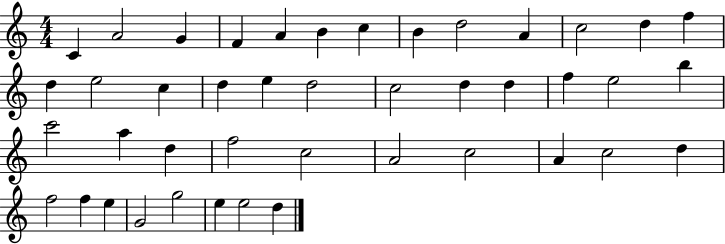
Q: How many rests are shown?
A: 0